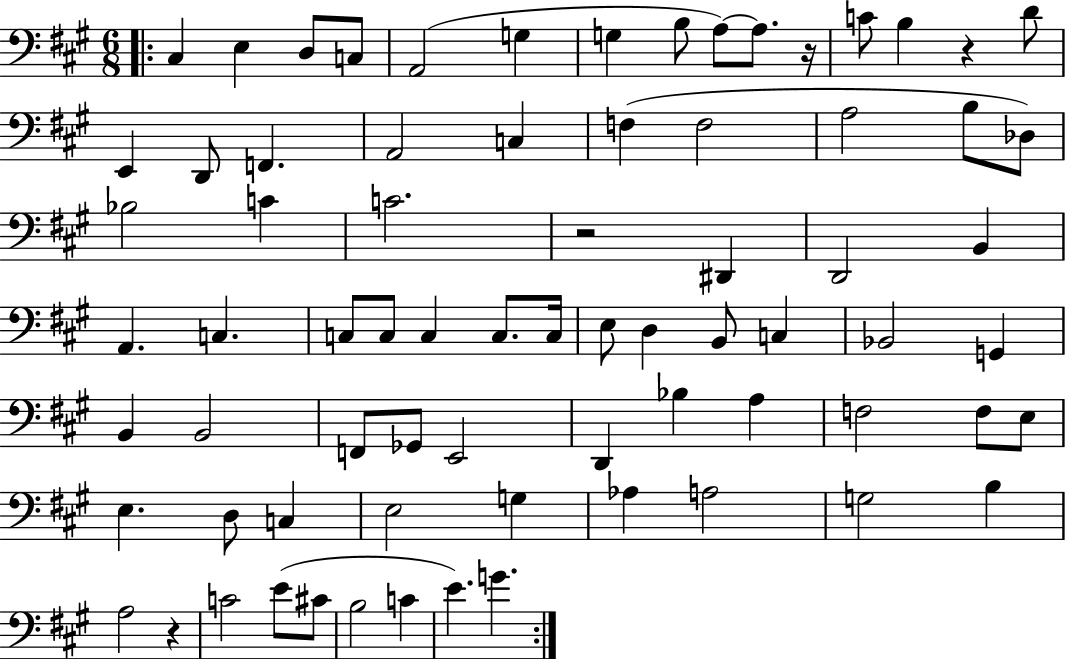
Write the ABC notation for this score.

X:1
T:
M:6/8
L:1/8
K:A clef=bass
|: C,2 E,2 D, =C, | (A,,4 =G,2 | =G,2 B, A,-) A,3/2 z/2 | =C B,2 z2 D |
E,,2 D,, =F,,3 | A,,4 =C,2 | (=F,2 =F,4 | A,4 B, _D,) |
_B,4 =C2 | =C6 | z4 ^D,,2 | D,,4 B,,2 |
A,,3 =C,3 | =C, =C, =C,2 =C,3/2 =C,/2 | E, D,2 B,, =C,2 | _B,,4 =G,,2 |
B,,2 B,,4 | =F,, _G,, E,,4 | D,,2 _B,2 A,2 | =F,4 =F, E, |
E,3 D, =C,2 | E,4 =G,2 | _A,2 =A,4 | =G,4 B,2 |
A,4 z2 | =C4 (E ^C | B,4 =C2 | E3) =G3 :|